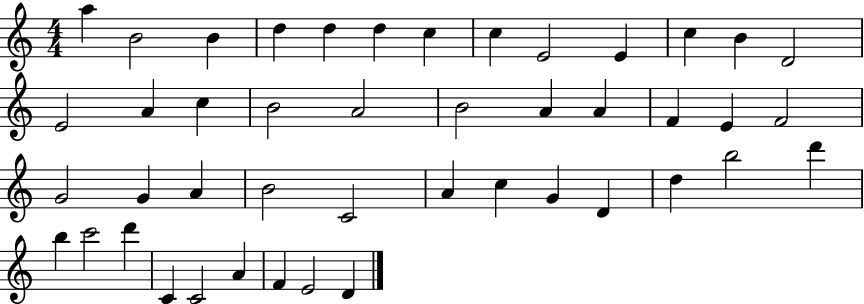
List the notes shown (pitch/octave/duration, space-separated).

A5/q B4/h B4/q D5/q D5/q D5/q C5/q C5/q E4/h E4/q C5/q B4/q D4/h E4/h A4/q C5/q B4/h A4/h B4/h A4/q A4/q F4/q E4/q F4/h G4/h G4/q A4/q B4/h C4/h A4/q C5/q G4/q D4/q D5/q B5/h D6/q B5/q C6/h D6/q C4/q C4/h A4/q F4/q E4/h D4/q